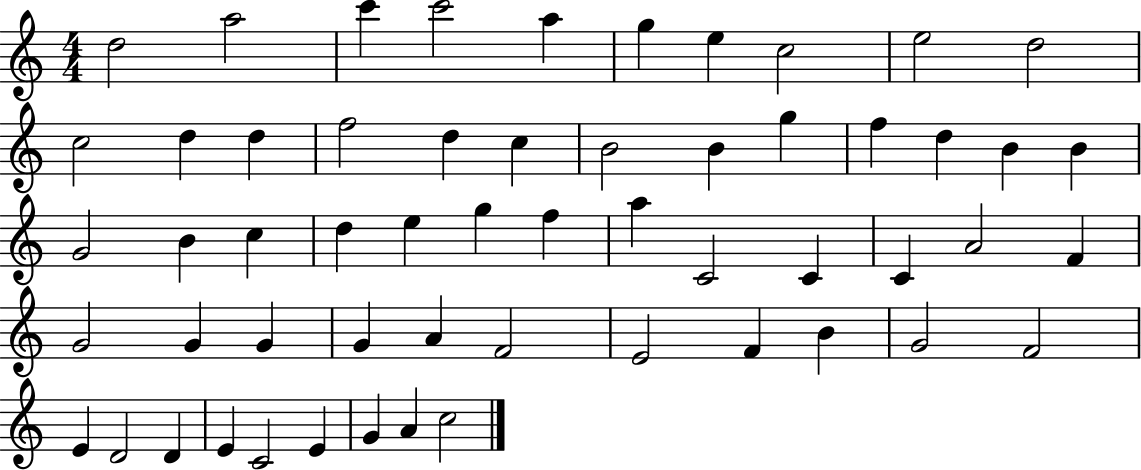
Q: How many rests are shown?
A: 0